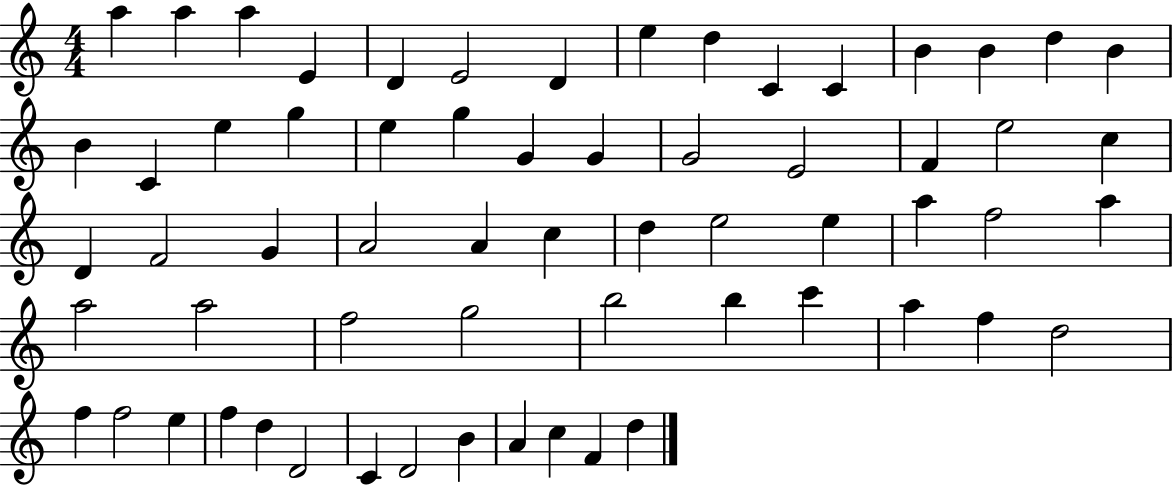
A5/q A5/q A5/q E4/q D4/q E4/h D4/q E5/q D5/q C4/q C4/q B4/q B4/q D5/q B4/q B4/q C4/q E5/q G5/q E5/q G5/q G4/q G4/q G4/h E4/h F4/q E5/h C5/q D4/q F4/h G4/q A4/h A4/q C5/q D5/q E5/h E5/q A5/q F5/h A5/q A5/h A5/h F5/h G5/h B5/h B5/q C6/q A5/q F5/q D5/h F5/q F5/h E5/q F5/q D5/q D4/h C4/q D4/h B4/q A4/q C5/q F4/q D5/q